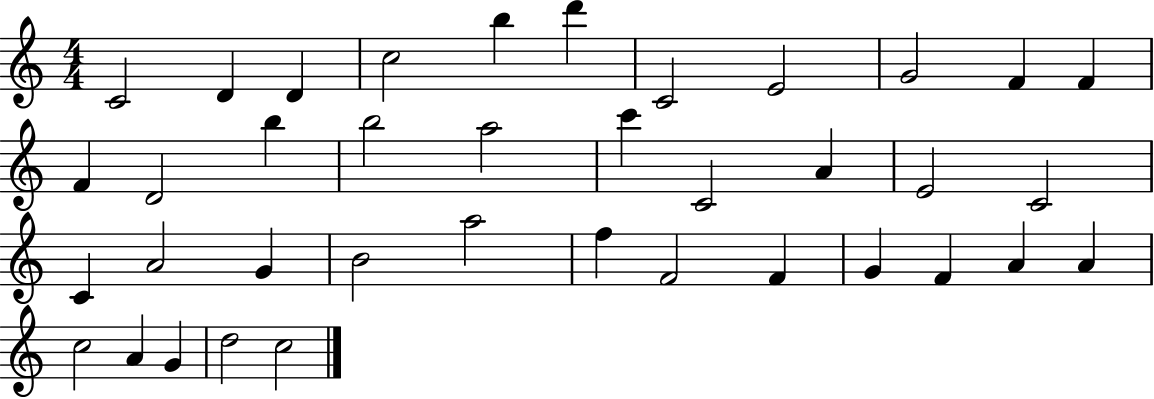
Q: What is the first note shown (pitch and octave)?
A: C4